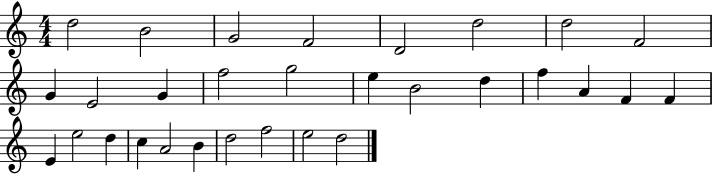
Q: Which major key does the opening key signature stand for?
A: C major